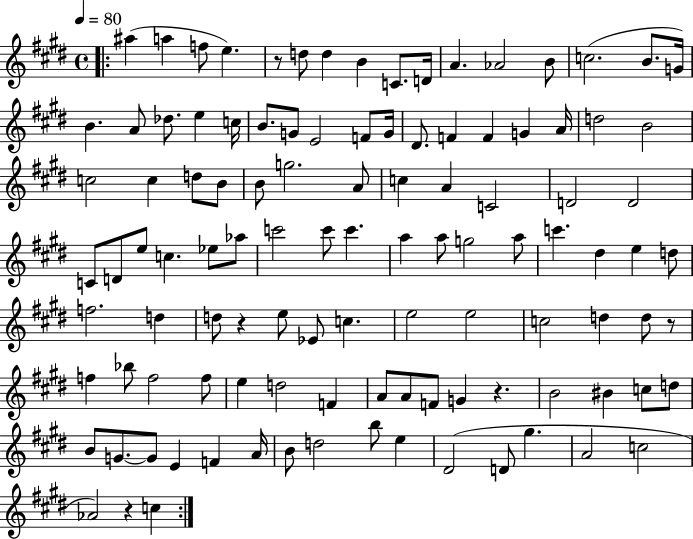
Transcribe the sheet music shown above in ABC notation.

X:1
T:
M:C
L:1/8
Q:1/4=80
K:E
|: (^a2 =a2 =f e3) | z =d =d2 B2 =C3/2 =D/2 | A3 _A4 B | (=c6 B3/2 =G/2) |
B3 A _d3/2 e2 =c/2 | B3/2 =G E4 =F =G/2 | D3/2 =F2 =F2 =G2 A/2 | =d4 B4 |
=c4 =c2 =d B | B =g6 A | =c2 A2 =C4 | =D4 =D4 |
=C =D e =c3 _e _a | =c'4 =c' =c'3 | a2 a =g4 a | =c'3 d2 e2 =d |
=f6 =d2 | =d z2 e _E =c3 | e4 e4 | =c4 =d2 =d z |
=f2 _b =f4 =f | e2 =d4 =F2 | A A =F =G2 z3 | B4 ^B2 =c =d |
B =G3/2- =G E2 =F2 A/2 | B =d4 b e2 | (D4 =D g3 | A4 =c4 |
_A4) z2 =c2 :|